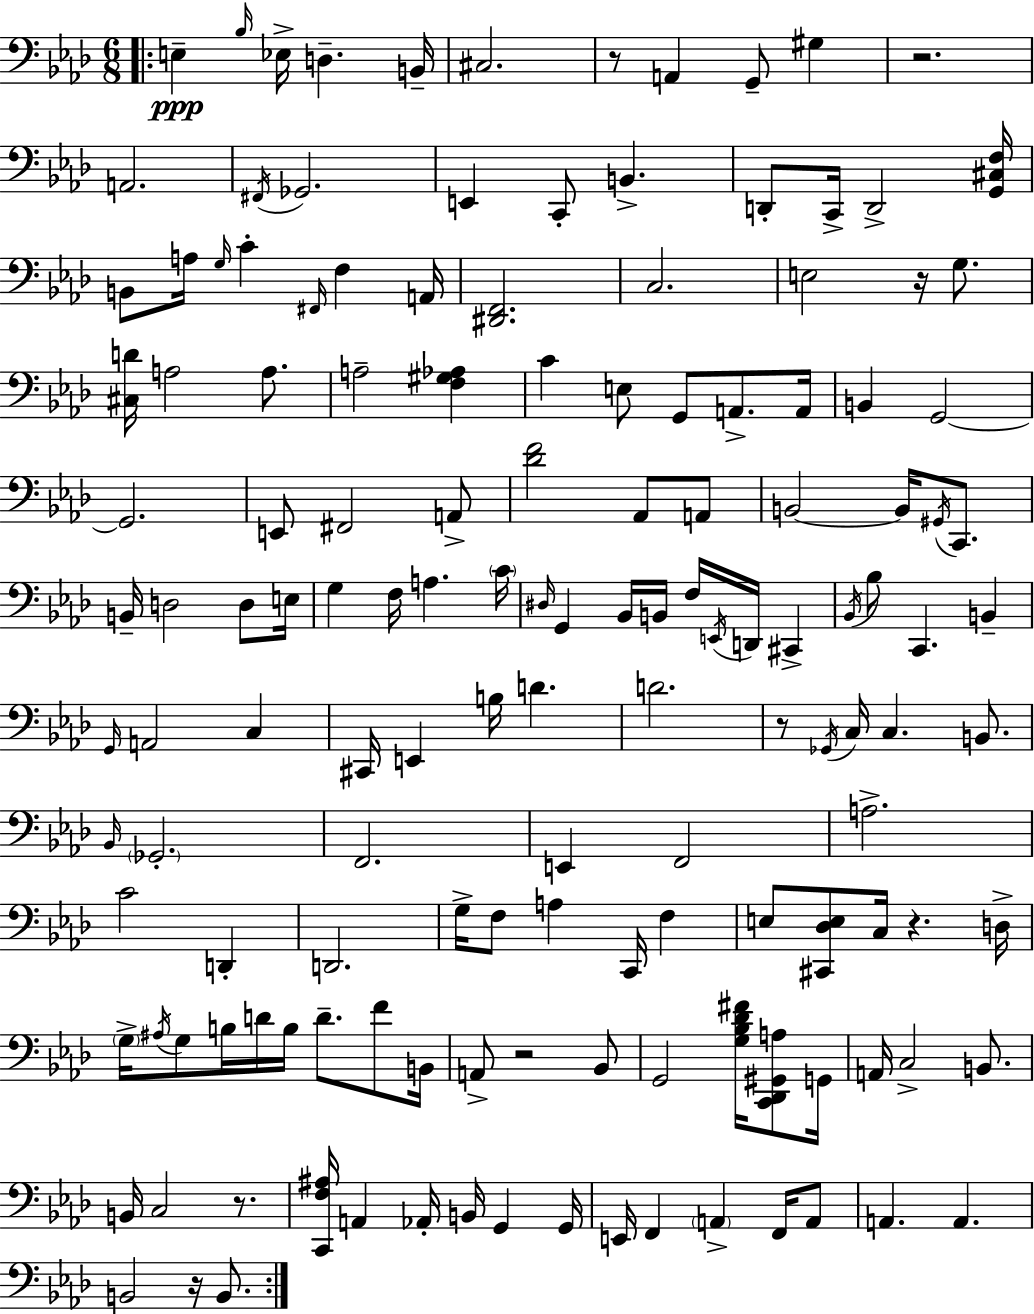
E3/q {Bb3/s} Eb3/s D3/q. B2/s C#3/h. R/e A2/q G2/e G#3/q R/h. A2/h. {F#2/s} Gb2/h. E2/q C2/e B2/q. D2/e C2/s D2/h [G2,C#3,F3]/s B2/e A3/s {G3/s} C4/q {F#2/s} F3/q A2/s [D#2,F2]/h. C3/h. E3/h R/s G3/e. [C#3,D4]/s A3/h A3/e. A3/h [F3,G#3,Ab3]/q C4/q E3/e G2/e A2/e. A2/s B2/q G2/h G2/h. E2/e F#2/h A2/e [Db4,F4]/h Ab2/e A2/e B2/h B2/s {G#2/s} C2/e. B2/s D3/h D3/e E3/s G3/q F3/s A3/q. C4/s {D#3/s} G2/q Bb2/s B2/s F3/s {E2/s} D2/s C#2/q {Bb2/s} Bb3/e C2/q. B2/q {G2/s} A2/h C3/q C#2/s E2/q B3/s D4/q. D4/h. R/e {Gb2/s} C3/s C3/q. B2/e. {Bb2/s} Gb2/h. F2/h. E2/q F2/h A3/h. C4/h D2/q D2/h. G3/s F3/e A3/q C2/s F3/q E3/e [C#2,Db3,E3]/e C3/s R/q. D3/s G3/s {A#3/s} G3/e B3/s D4/s B3/s D4/e. F4/e B2/s A2/e R/h Bb2/e G2/h [G3,Bb3,Db4,F#4]/s [C2,Db2,G#2,A3]/e G2/s A2/s C3/h B2/e. B2/s C3/h R/e. [C2,F3,A#3]/s A2/q Ab2/s B2/s G2/q G2/s E2/s F2/q A2/q F2/s A2/e A2/q. A2/q. B2/h R/s B2/e.